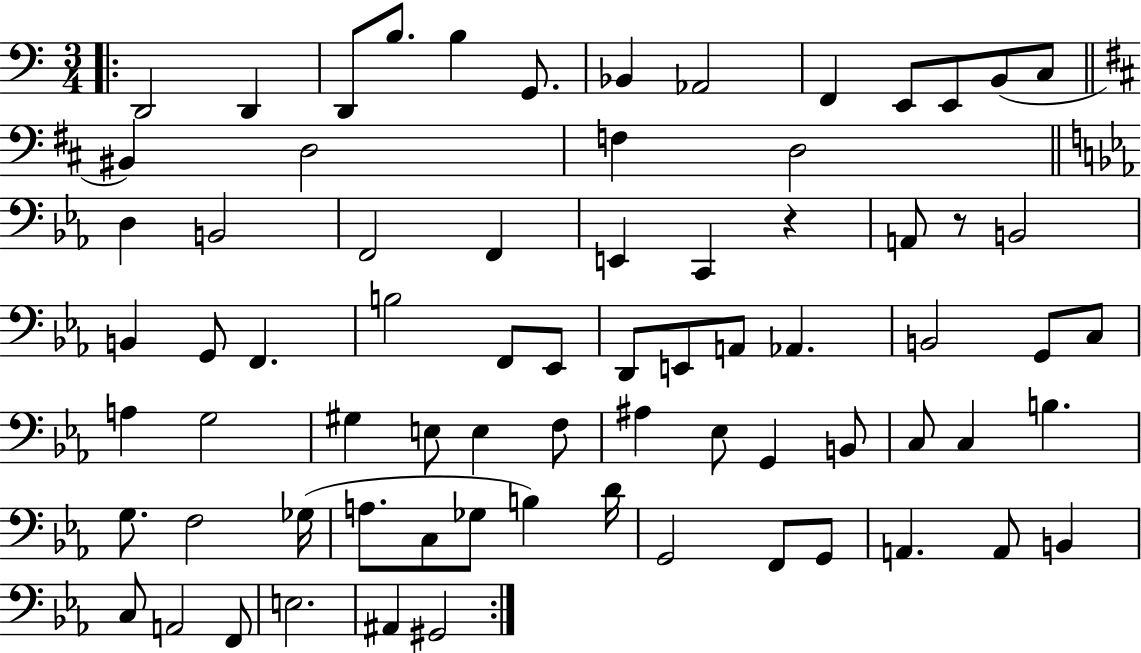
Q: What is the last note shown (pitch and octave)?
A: G#2